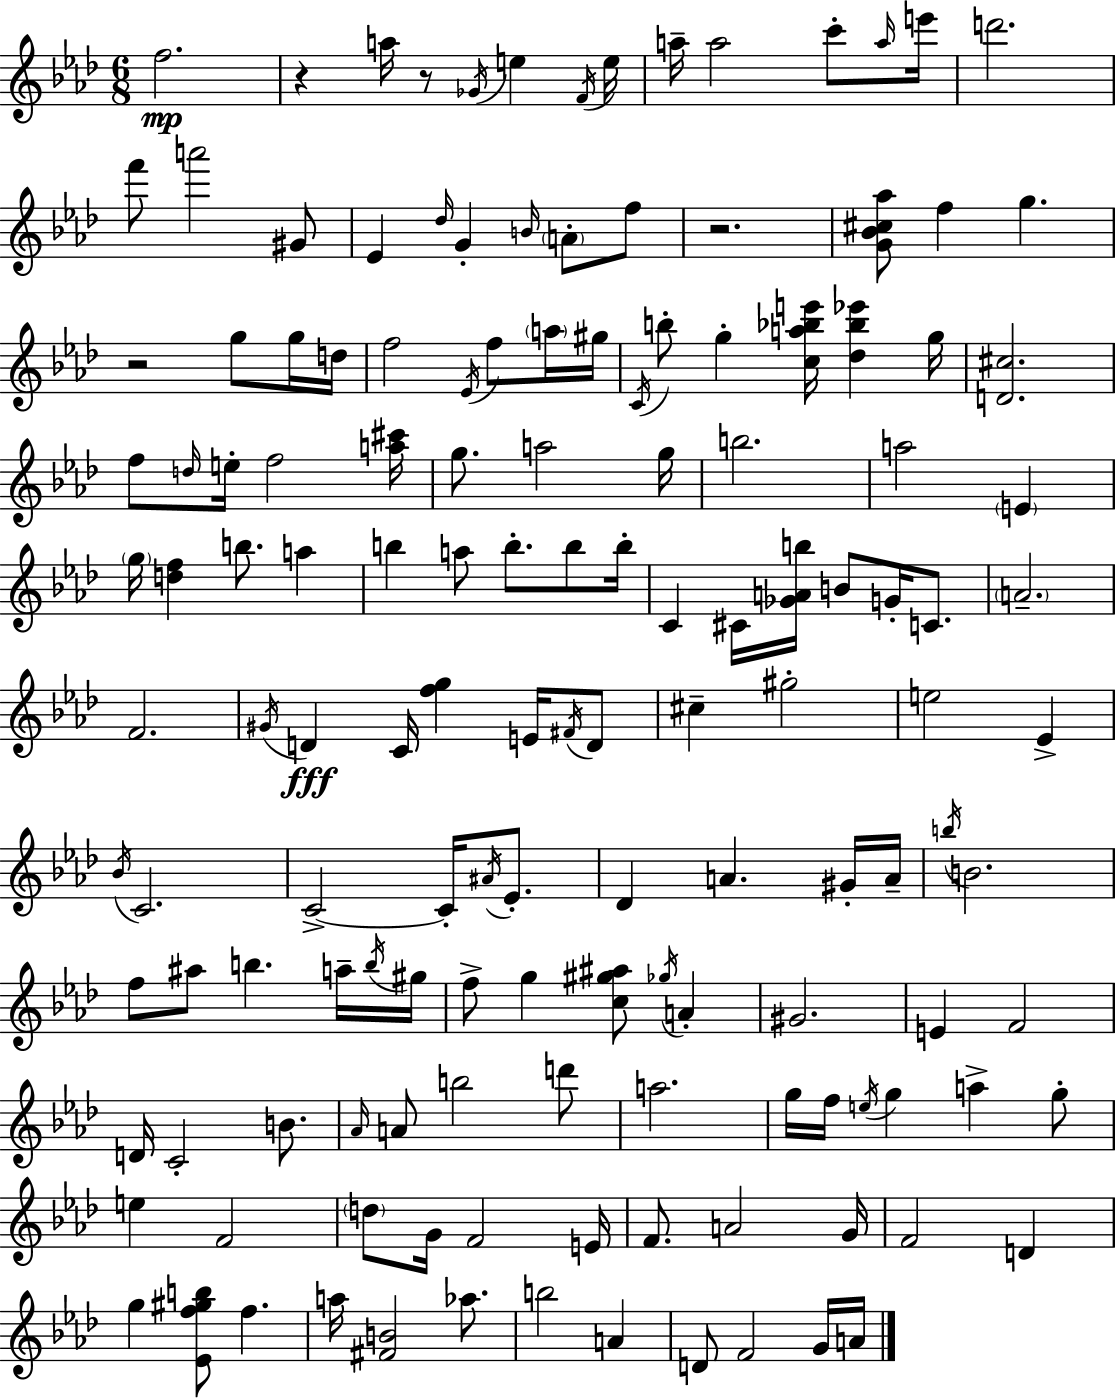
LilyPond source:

{
  \clef treble
  \numericTimeSignature
  \time 6/8
  \key f \minor
  f''2.\mp | r4 a''16 r8 \acciaccatura { ges'16 } e''4 \acciaccatura { f'16 } e''16 | a''16-- a''2 c'''8-. \grace { a''16 } e'''16 | d'''2. | \break f'''8 a'''2 gis'8 | ees'4 \grace { des''16 } g'4-. \grace { b'16 } \parenthesize a'8-. f''8 | r2. | <g' bes' cis'' aes''>8 f''4 g''4. | \break r2 g''8 g''16 d''16 | f''2 \acciaccatura { ees'16 } f''8 \parenthesize a''16 gis''16 | \acciaccatura { c'16 } b''8-. g''4-. <c'' a'' bes'' e'''>16 <des'' bes'' ees'''>4 g''16 | <d' cis''>2. | \break f''8 \grace { d''16 } e''16-. f''2 <a'' cis'''>16 | g''8. a''2 g''16 | b''2. | a''2 \parenthesize e'4 | \break \parenthesize g''16 <d'' f''>4 b''8. a''4 | b''4 a''8 b''8.-. b''8 b''16-. | c'4 cis'16 <ges' a' b''>16 b'8 g'16-. c'8. | \parenthesize a'2.-- | \break f'2. | \acciaccatura { gis'16 } d'4\fff c'16 <f'' g''>4 e'16 \acciaccatura { fis'16 } d'8 | cis''4-- gis''2-. | e''2 ees'4-> | \break \acciaccatura { bes'16 } c'2. | c'2->~ c'16-. \acciaccatura { ais'16 } ees'8.-. | des'4 a'4. gis'16-. a'16-- | \acciaccatura { b''16 } b'2. | \break f''8 ais''8 b''4. a''16-- \acciaccatura { b''16 } gis''16 | f''8-> g''4 <c'' gis'' ais''>8 \acciaccatura { ges''16 } a'4-. | gis'2. | e'4 f'2 | \break d'16 c'2-. b'8. | \grace { aes'16 } a'8 b''2 d'''8 | a''2. | g''16 f''16 \acciaccatura { e''16 } g''4 a''4-> g''8-. | \break e''4 f'2 | \parenthesize d''8 g'16 f'2 e'16 | f'8. a'2 g'16 | f'2 d'4 | \break g''4 <ees' f'' gis'' b''>8 f''4. | a''16 <fis' b'>2 aes''8. | b''2 a'4 | d'8 f'2 g'16 a'16 | \break \bar "|."
}